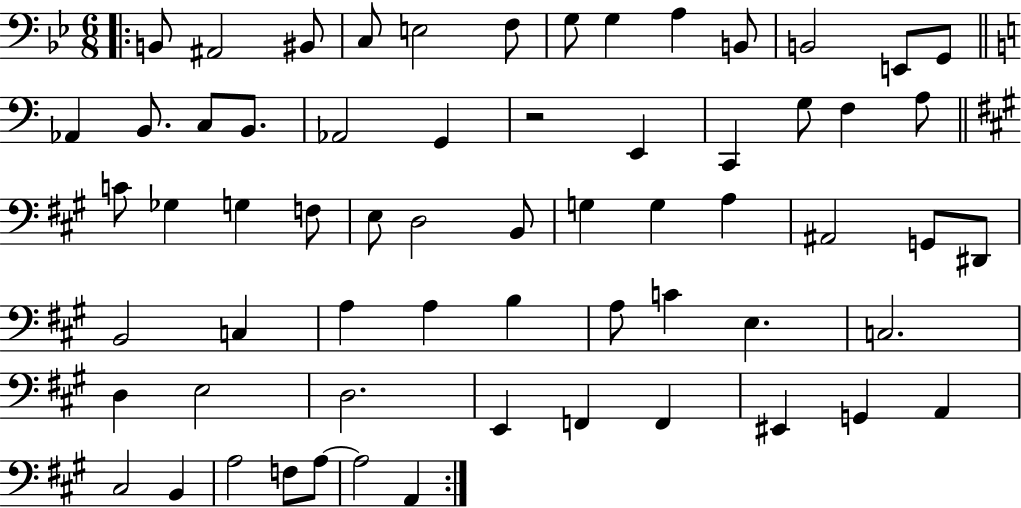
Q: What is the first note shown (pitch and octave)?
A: B2